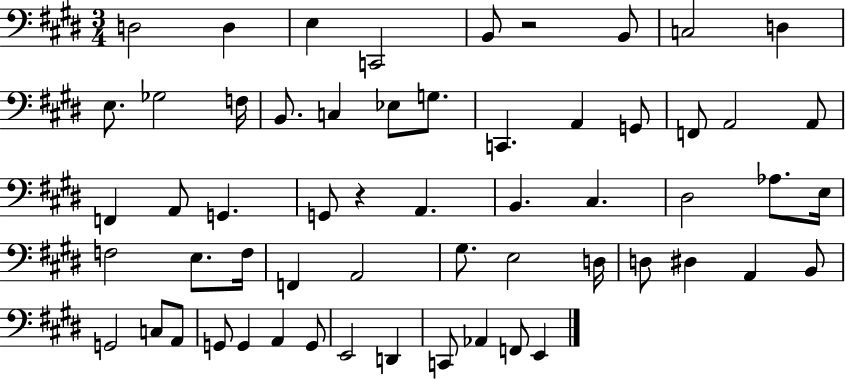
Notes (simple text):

D3/h D3/q E3/q C2/h B2/e R/h B2/e C3/h D3/q E3/e. Gb3/h F3/s B2/e. C3/q Eb3/e G3/e. C2/q. A2/q G2/e F2/e A2/h A2/e F2/q A2/e G2/q. G2/e R/q A2/q. B2/q. C#3/q. D#3/h Ab3/e. E3/s F3/h E3/e. F3/s F2/q A2/h G#3/e. E3/h D3/s D3/e D#3/q A2/q B2/e G2/h C3/e A2/e G2/e G2/q A2/q G2/e E2/h D2/q C2/e Ab2/q F2/e E2/q